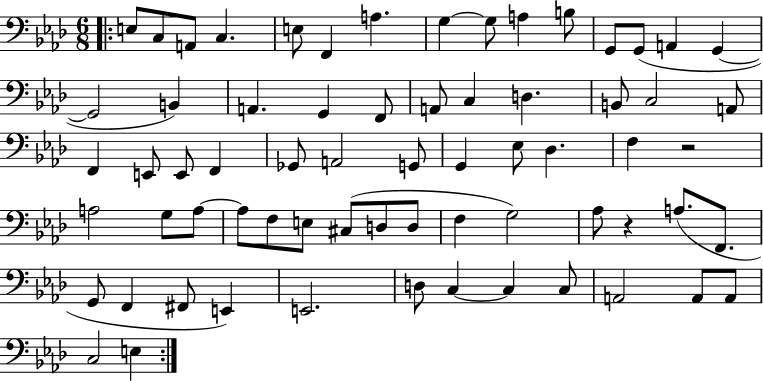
{
  \clef bass
  \numericTimeSignature
  \time 6/8
  \key aes \major
  \repeat volta 2 { \bar ".|:" e8 c8 a,8 c4. | e8 f,4 a4. | g4~ g8 a4 b8 | g,8 g,8( a,4 g,4~ | \break g,2 b,4) | a,4. g,4 f,8 | a,8 c4 d4. | b,8 c2 a,8 | \break f,4 e,8 e,8 f,4 | ges,8 a,2 g,8 | g,4 ees8 des4. | f4 r2 | \break a2 g8 a8~ | a8 f8 e8 cis8( d8 d8 | f4 g2) | aes8 r4 a8.( f,8. | \break g,8 f,4 fis,8 e,4) | e,2. | d8 c4~ c4 c8 | a,2 a,8 a,8 | \break c2 e4 | }
}